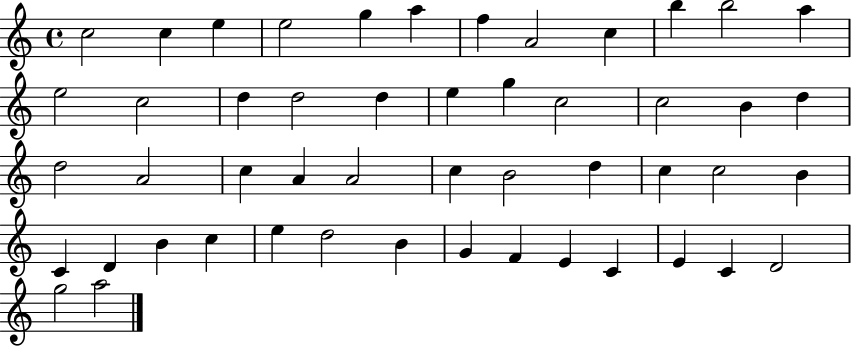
{
  \clef treble
  \time 4/4
  \defaultTimeSignature
  \key c \major
  c''2 c''4 e''4 | e''2 g''4 a''4 | f''4 a'2 c''4 | b''4 b''2 a''4 | \break e''2 c''2 | d''4 d''2 d''4 | e''4 g''4 c''2 | c''2 b'4 d''4 | \break d''2 a'2 | c''4 a'4 a'2 | c''4 b'2 d''4 | c''4 c''2 b'4 | \break c'4 d'4 b'4 c''4 | e''4 d''2 b'4 | g'4 f'4 e'4 c'4 | e'4 c'4 d'2 | \break g''2 a''2 | \bar "|."
}